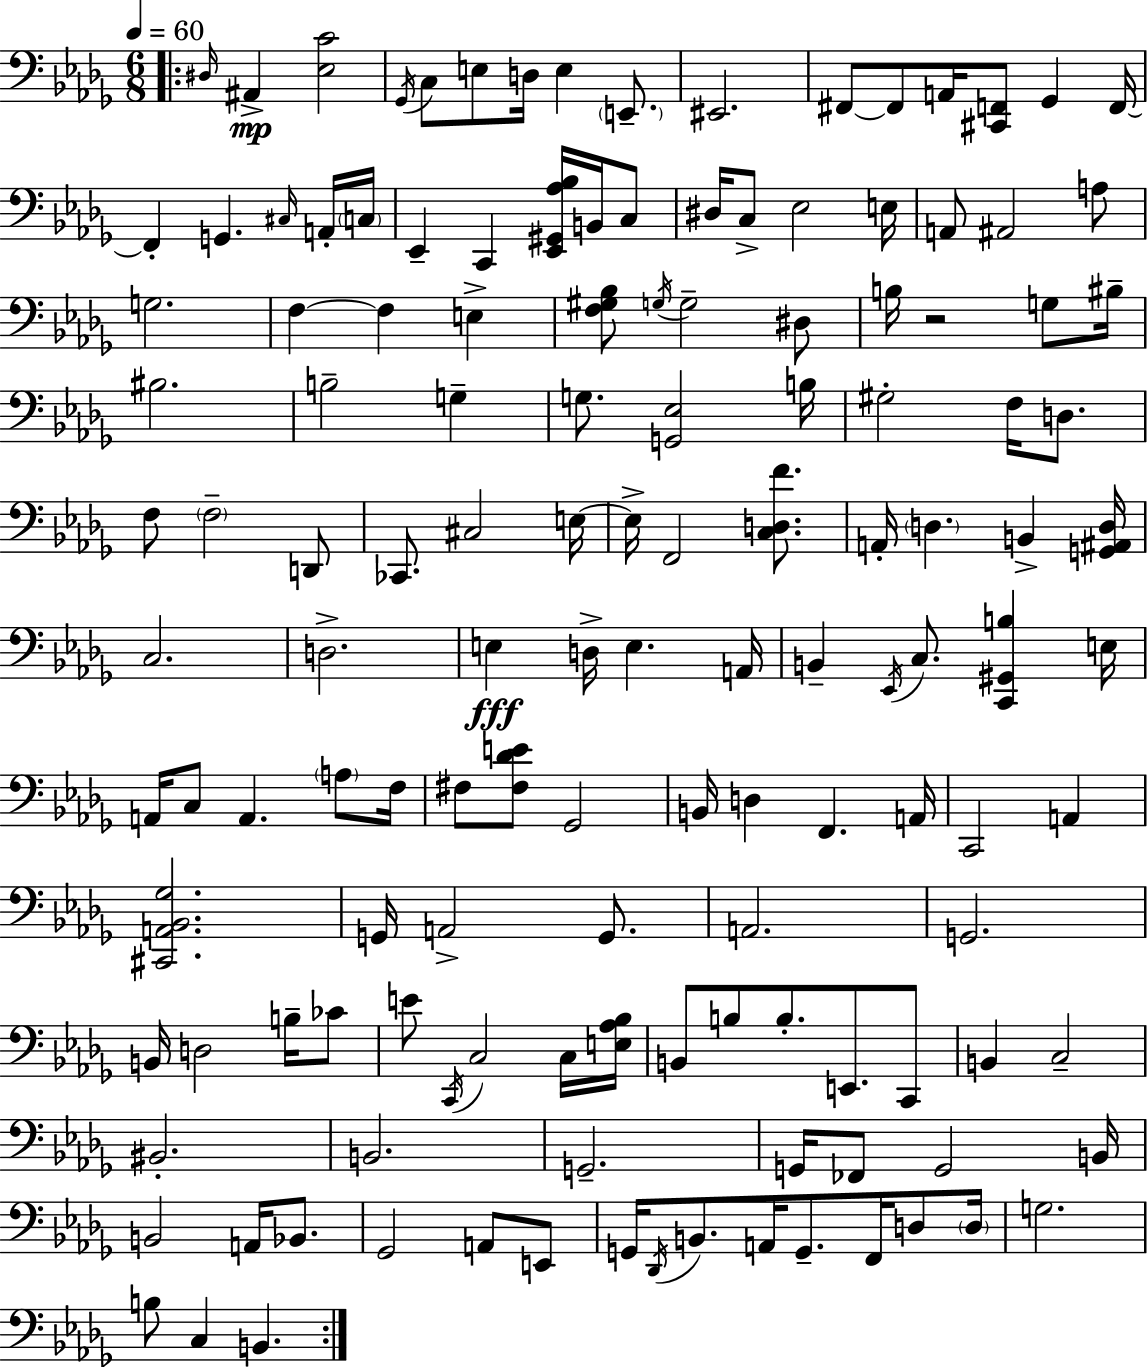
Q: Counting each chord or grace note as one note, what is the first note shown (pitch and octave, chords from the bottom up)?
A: D#3